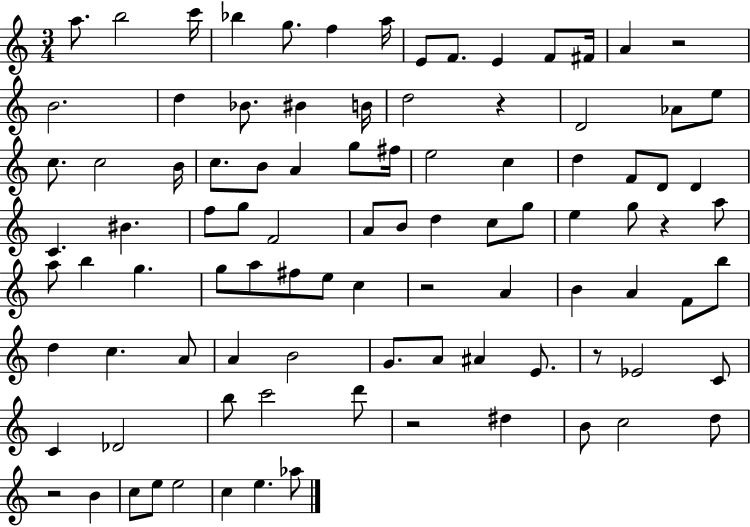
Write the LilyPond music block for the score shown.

{
  \clef treble
  \numericTimeSignature
  \time 3/4
  \key c \major
  a''8. b''2 c'''16 | bes''4 g''8. f''4 a''16 | e'8 f'8. e'4 f'8 fis'16 | a'4 r2 | \break b'2. | d''4 bes'8. bis'4 b'16 | d''2 r4 | d'2 aes'8 e''8 | \break c''8. c''2 b'16 | c''8. b'8 a'4 g''8 fis''16 | e''2 c''4 | d''4 f'8 d'8 d'4 | \break c'4. bis'4. | f''8 g''8 f'2 | a'8 b'8 d''4 c''8 g''8 | e''4 g''8 r4 a''8 | \break a''8 b''4 g''4. | g''8 a''8 fis''8 e''8 c''4 | r2 a'4 | b'4 a'4 f'8 b''8 | \break d''4 c''4. a'8 | a'4 b'2 | g'8. a'8 ais'4 e'8. | r8 ees'2 c'8 | \break c'4 des'2 | b''8 c'''2 d'''8 | r2 dis''4 | b'8 c''2 d''8 | \break r2 b'4 | c''8 e''8 e''2 | c''4 e''4. aes''8 | \bar "|."
}